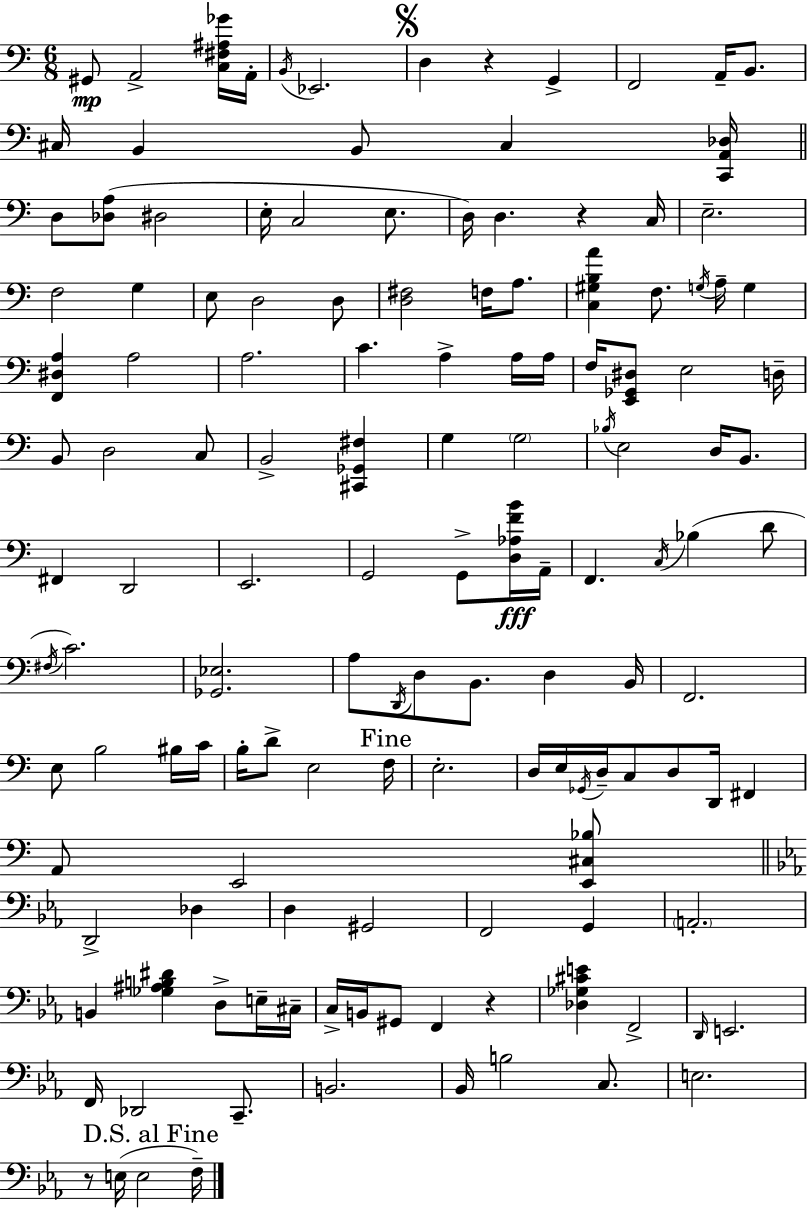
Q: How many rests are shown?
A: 4